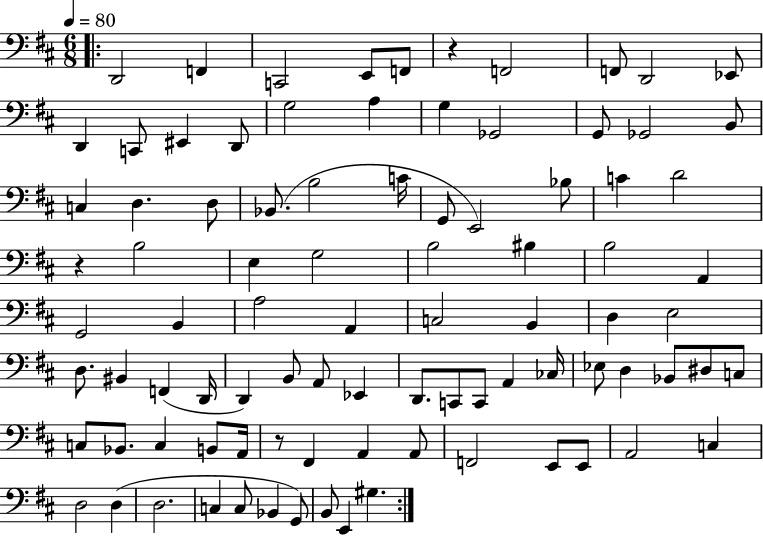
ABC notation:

X:1
T:
M:6/8
L:1/8
Q:1/4=80
K:D clef=bass
|: D,,4 =F,,2 | =C,,4 E,, =F,, | z2 =F,,4 | =F,, D,,4 _E,, |
D,,2 =C,, ^E,,2 D,, | G,4 A,2 | G,2 _G,,4 | G,, _G,,4 B,, |
=C,2 D,3 D, | (_B,,3/2 =B,4 =C/2 | G,, E,,4) _B, | =C2 D4 |
z2 B,4 | E,2 G,4 | B,4 ^B,2 | B,4 A,,2 |
G,,4 B,,2 | A,4 A,,2 | =C,4 B,,2 | D,2 E,4 |
D,3/2 ^B,,2 (=F,,2 D,,/2 | D,,2) B,, A,, _E,,2 | D,,3/2 =C,, =C,, A,,2 _C,/2 | _E, D,2 _B,, ^D, =C, |
=C, _B,,3/2 =C,2 =B,, A,,/2 | z F,,2 A,,2 A,, | =F,,4 E,, E,, | A,,4 =C,2 |
D,4 (D,2 | D,6 | =C,2 =C, _B,,2 G,,) | B,, E,,2 ^G,3 :|